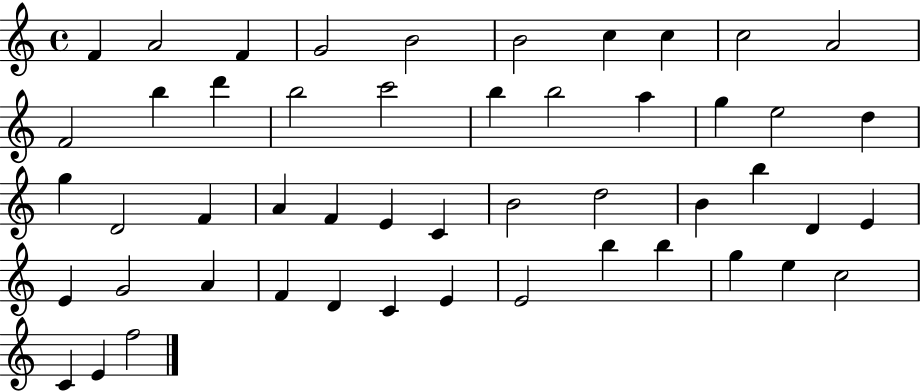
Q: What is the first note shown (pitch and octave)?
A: F4